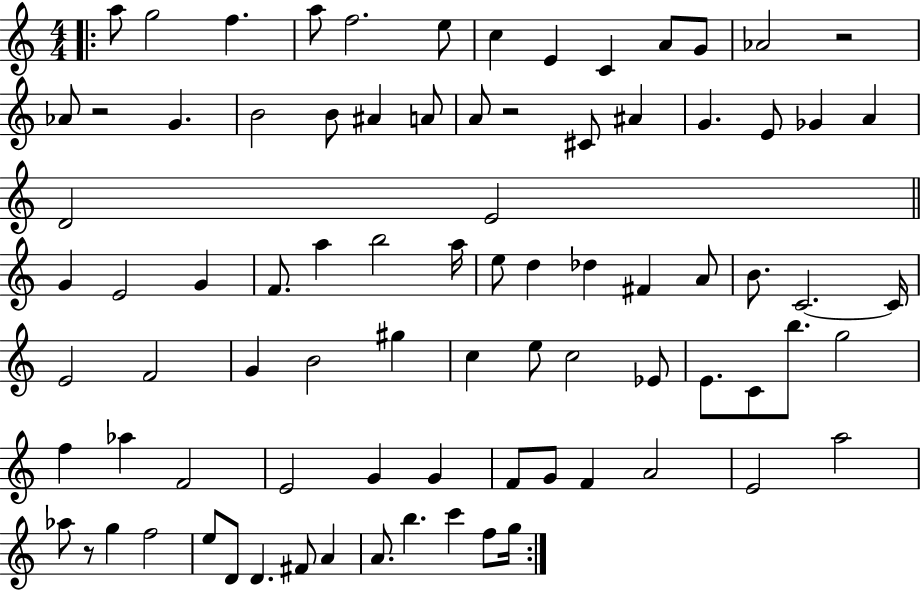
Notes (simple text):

A5/e G5/h F5/q. A5/e F5/h. E5/e C5/q E4/q C4/q A4/e G4/e Ab4/h R/h Ab4/e R/h G4/q. B4/h B4/e A#4/q A4/e A4/e R/h C#4/e A#4/q G4/q. E4/e Gb4/q A4/q D4/h E4/h G4/q E4/h G4/q F4/e. A5/q B5/h A5/s E5/e D5/q Db5/q F#4/q A4/e B4/e. C4/h. C4/s E4/h F4/h G4/q B4/h G#5/q C5/q E5/e C5/h Eb4/e E4/e. C4/e B5/e. G5/h F5/q Ab5/q F4/h E4/h G4/q G4/q F4/e G4/e F4/q A4/h E4/h A5/h Ab5/e R/e G5/q F5/h E5/e D4/e D4/q. F#4/e A4/q A4/e. B5/q. C6/q F5/e G5/s